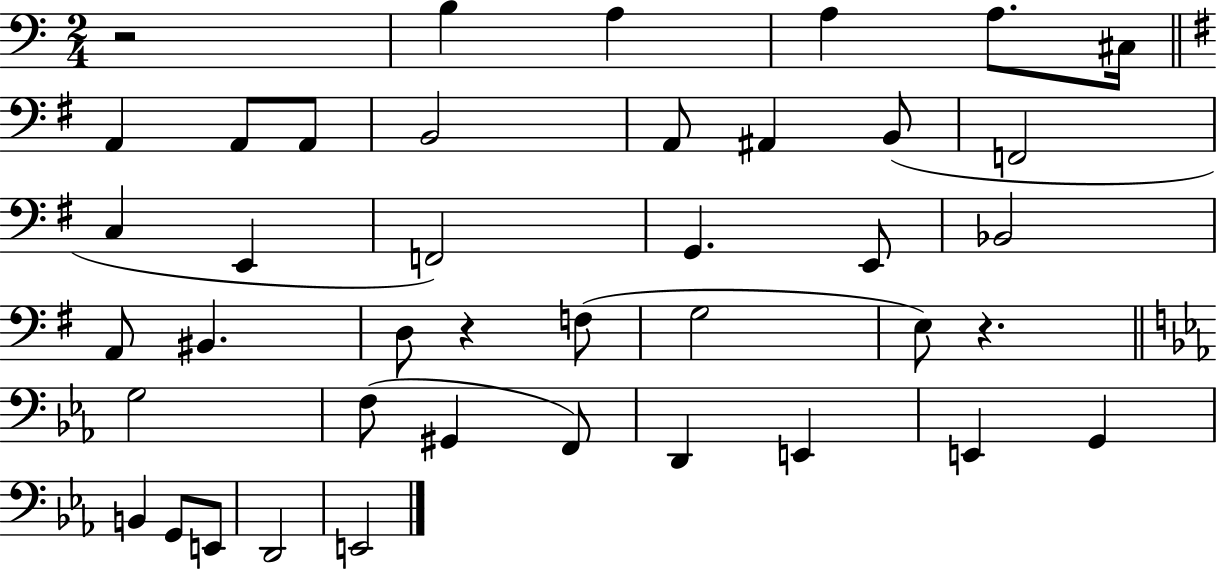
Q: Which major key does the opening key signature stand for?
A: C major